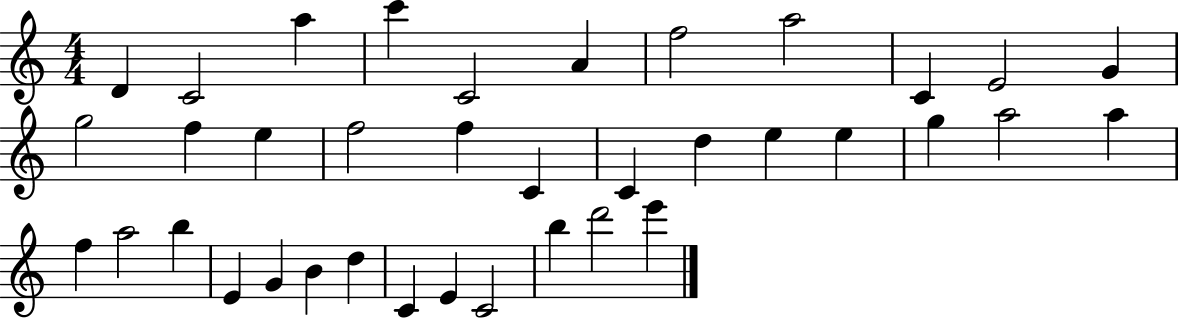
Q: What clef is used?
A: treble